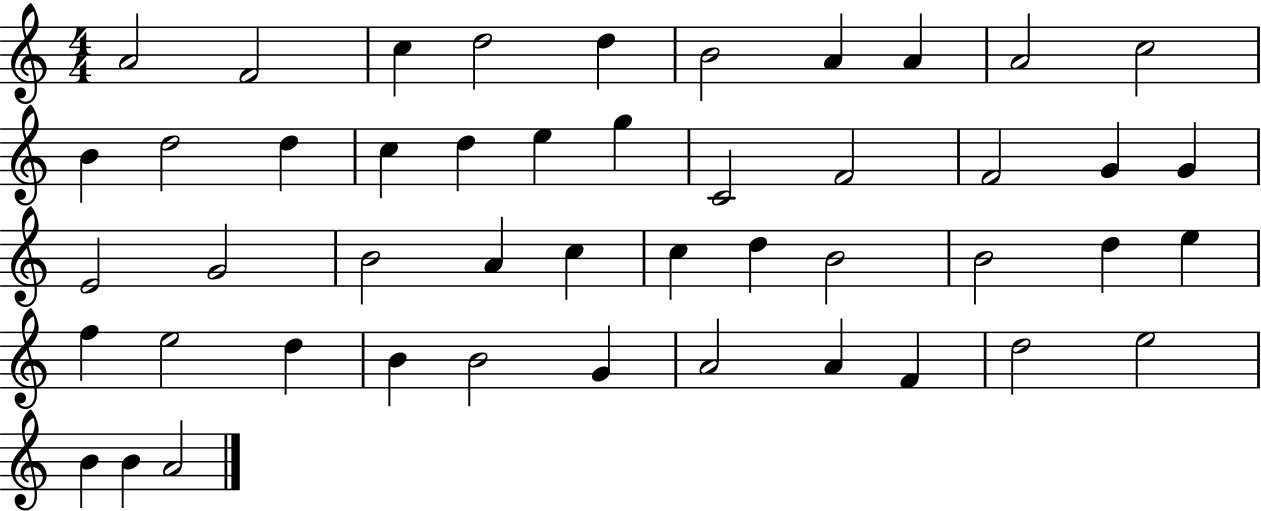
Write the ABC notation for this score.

X:1
T:
M:4/4
L:1/8
K:C
A4 F4 | c2 d4 d2 | B4 A2 A2 | A4 c4 |
B2 d4 d2 | c2 d2 e2 g2 | C4 F4 | F4 G2 G2 |
E4 G4 | B4 A2 c2 | c2 d2 B4 | B4 d2 e2 |
f2 e4 d2 | B2 B4 G2 | A4 A2 F2 | d4 e4 |
B2 B2 A4 |]